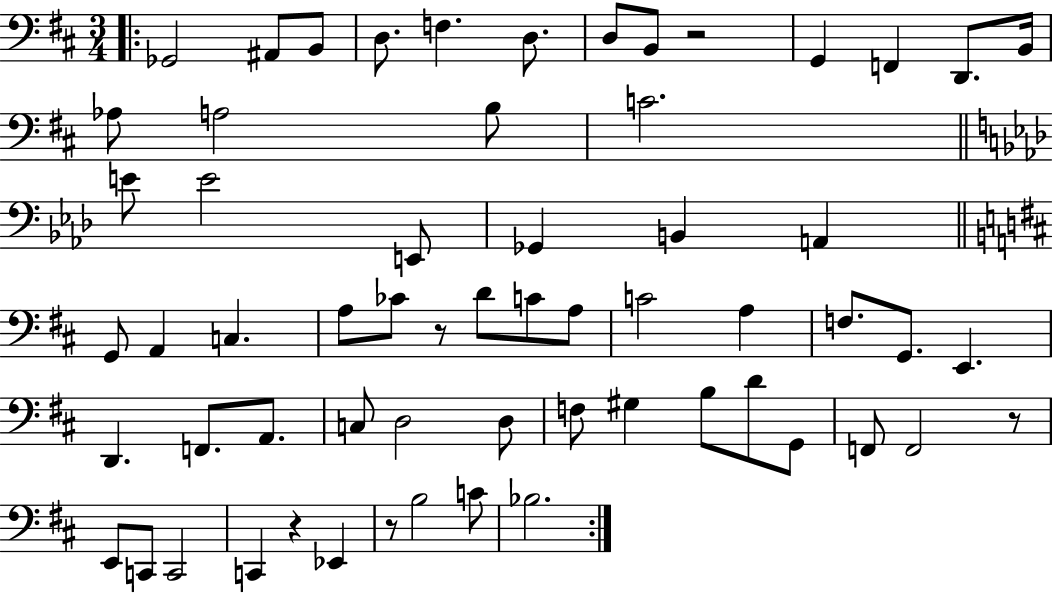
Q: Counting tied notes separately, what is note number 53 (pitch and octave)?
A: Eb2